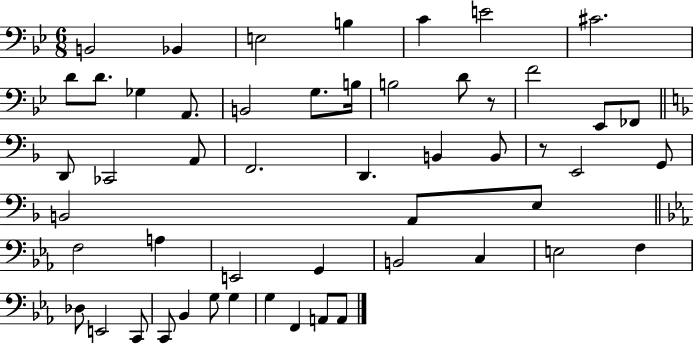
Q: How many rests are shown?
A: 2